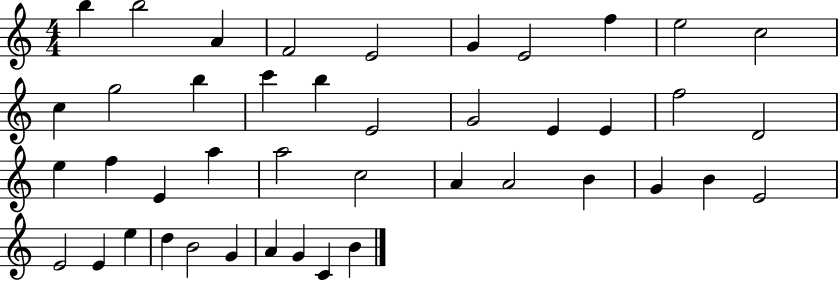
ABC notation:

X:1
T:
M:4/4
L:1/8
K:C
b2 b4 A2 | F4 E4 | G2 E4 f2 | e4 c4 |
c2 g4 b2 | c'2 b2 E4 | G4 E2 E2 | f4 D4 |
e2 f2 E2 a2 | a4 c4 | A2 A4 B2 | G2 B2 E4 |
E4 E2 e2 | d2 B4 G2 | A2 G2 C2 B2 |]